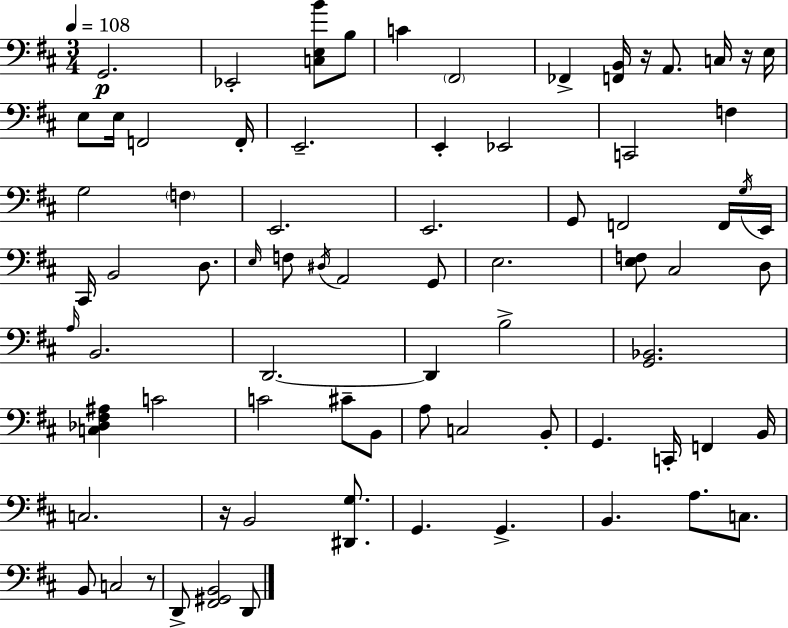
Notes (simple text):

G2/h. Eb2/h [C3,E3,B4]/e B3/e C4/q F#2/h Fb2/q [F2,B2]/s R/s A2/e. C3/s R/s E3/s E3/e E3/s F2/h F2/s E2/h. E2/q Eb2/h C2/h F3/q G3/h F3/q E2/h. E2/h. G2/e F2/h F2/s {G3/s} E2/s C#2/s B2/h D3/e. {E3/s} F3/e {D#3/s} A2/h G2/e E3/h. [E3,F3]/e C#3/h D3/e {A3/s} B2/h. D2/h. D2/q B3/h [G2,Bb2]/h. [C3,Db3,F#3,A#3]/q C4/h C4/h C#4/e B2/e A3/e C3/h B2/e G2/q. C2/s F2/q B2/s C3/h. R/s B2/h [D#2,G3]/e. G2/q. G2/q. B2/q. A3/e. C3/e. B2/e C3/h R/e D2/e [F#2,G#2,B2]/h D2/e